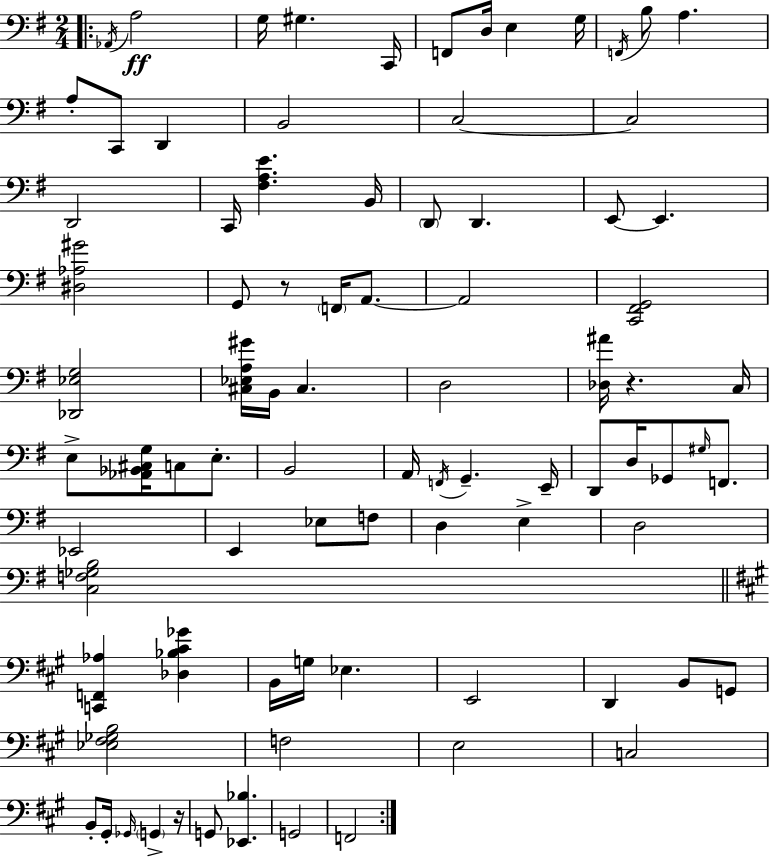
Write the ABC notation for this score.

X:1
T:
M:2/4
L:1/8
K:Em clef=bass
|: {/_A,,/2} !ff!=A,4 | G,/2 ^G,3 C,,/2 | =F,, D,/2 E,2 G,/2 | {/=F,,/2} B, A,3 |
.A, C,, D,,2 | B,,4 | C,4- | C,4 |
D,,4 | C,,/2 [F,A,E]3 B,,/2 | D,, D,,3 | E,,- E,,3 |
[^D,_A,^G]4 | G,, z =F,,/2 A,,3/2- | A,,4 | [C,,F,,G,,]4 |
[_D,,_E,G,]4 | [^C,_E,A,^G]/2 B,,/2 ^C,3 | D,4 | [_D,^A]/2 z3 C,/2 |
!accent!E, [_A,,_B,,^C,G,]/2 =C, .E,3/2 | B,,4 | A,,/2 {/=F,,/2} !tenuto!G,,3 !tenuto!E,,/2 | D,, D,/2 _G,, {^G,/2} =F,,3/2 |
_E,,4 | E,,2 _E, =F, | D,2 !accent!E,2 | D,4 |
[C,=F,_G,B,]4 ||
K:A clef=bass
[=C,,=F,,_A,]2 [_D,_B,^C_G]2 | B,,/2 =G,/2 _E,3 | E,,4 | D,,2 B,, =G,, |
[_E,F,_G,B,]4 | =F,4 | E,4 | =C,4 |
.B,, .G,,/2 {_G,,/2} !accent!=G,,2 z/2 | =G,, [_E,,_B,]3 | =G,,4 | =F,,4 :|